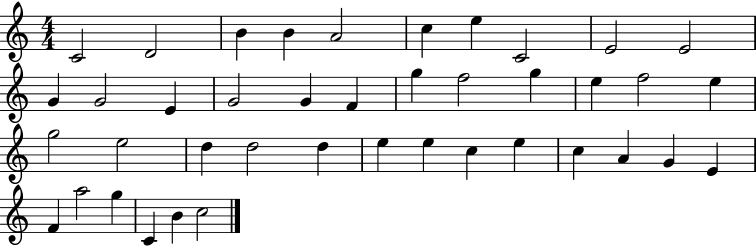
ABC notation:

X:1
T:
M:4/4
L:1/8
K:C
C4 D4 | B2 B2 A4 | c2 e2 C4 | E4 E4 |
G2 G4 E2 | G4 G2 F2 | g2 f4 g2 | e2 f4 e2 |
g4 e4 | d2 d4 d2 | e2 e2 c2 e2 | c2 A2 G2 E2 |
F2 a4 g2 | C2 B2 c4 |]